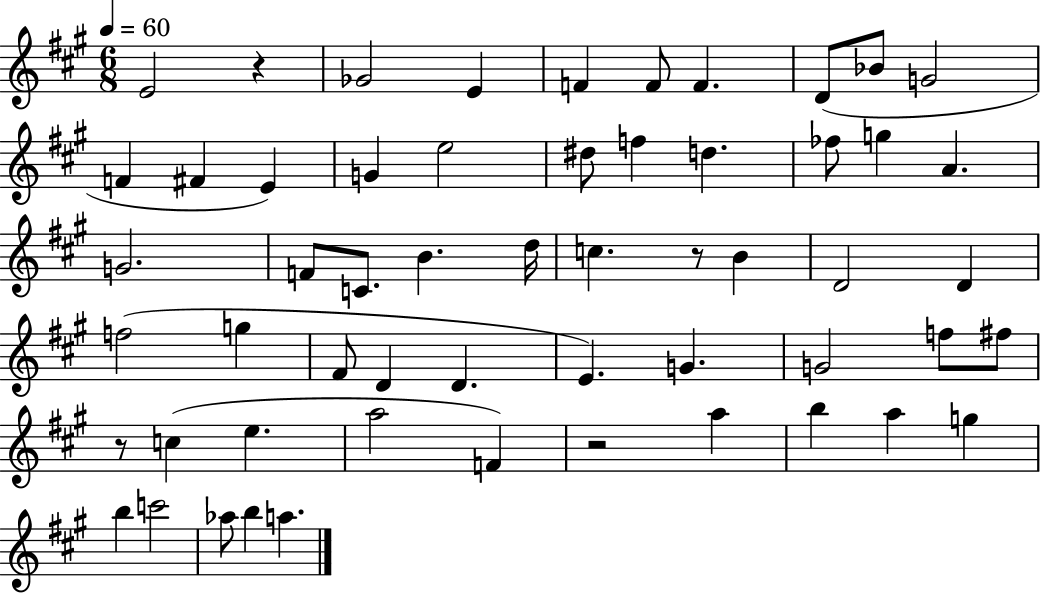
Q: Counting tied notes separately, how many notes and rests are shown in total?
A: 56